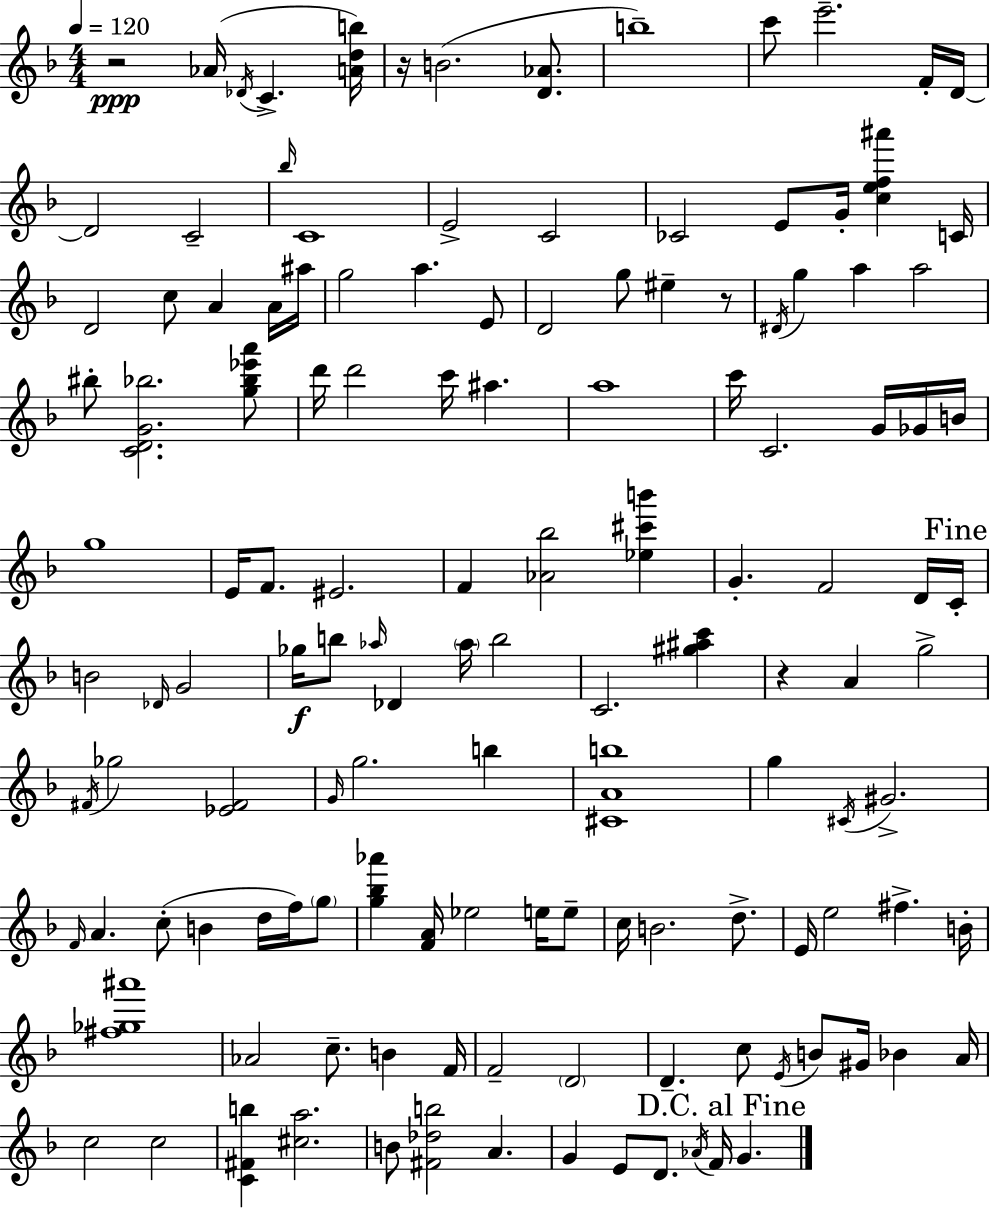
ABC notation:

X:1
T:
M:4/4
L:1/8
Q:1/4=120
K:Dm
!ppp!z4 (_A/2 {/_D/2} !accent!C3 [=A=d=b]/2) | z/2 (=B6 [D_A]3/2 | !tenuto!=b8) | c' !tenuto!e'6 .F/2 D/2- |
D4 !tenuto!C4 | {b/2} C8 | !accent!E4 C4 | _C4 E .G/2 [=cef^a']2 =C/2 |
D4 c A2 A/2 ^a/2 | g4 a3 E | D4 g !tenuto!^e2 z | {/^D/2} g2 a2 a4 |
.^b [CDG_b]6 [g_b_e'a'] | d'/2 d'4 c'/2 ^a3 | a8 | c'/2 C6 G/2 _G/2 =B/2 |
g8 | E/2 F3/2 ^E6 | F2 [_Ab]4 [_e^c'=b']2 | .G3 F4 D/2 .C/2 "^Fine"|
=B4 {_D/2} G4 | !f!_g/2 =b {_a/2} _D2 _a/2 =b4 | C6 [^g^ac']2 | z2 A2 !accent!g4 |
{/^F/2} _g4 [_E^F]4 | {G/2} g6 =b2 | [^CA=b]8 | g2 {/^C/2} !accent!^G6 |
{F/2} A3 (.c =B2 d/2 f/2) g | [gb_a']2 [F=A]/2 _e4 =e/2 !tenuto!=e | c/2 =B6 !accent!d3/2 | E/2 e4 !accent!^f3 .=B/2 |
[^f_g^a']8 | _A4 !tenuto!c3/2 =B2 F/2 | !tenuto!F4 D4 | !tenuto!D3 c {/E/2} =B ^G/2 _B2 A/2 |
c4 c4 | [C^F=b]2 [^ca]6 | =B [^F_d=b]4 A3 | G2 E D3/2 {/_A/2} F/2 G3 "^D.C. al Fine"|]